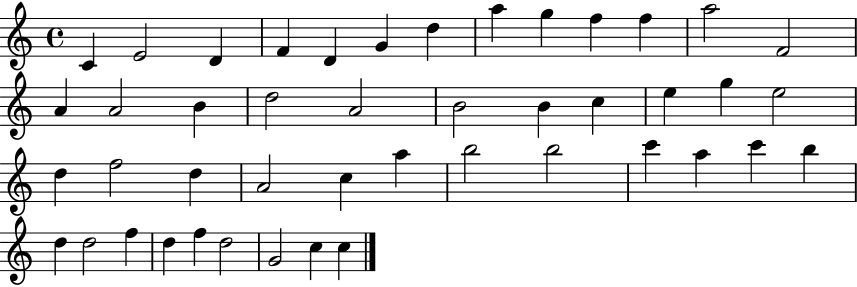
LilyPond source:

{
  \clef treble
  \time 4/4
  \defaultTimeSignature
  \key c \major
  c'4 e'2 d'4 | f'4 d'4 g'4 d''4 | a''4 g''4 f''4 f''4 | a''2 f'2 | \break a'4 a'2 b'4 | d''2 a'2 | b'2 b'4 c''4 | e''4 g''4 e''2 | \break d''4 f''2 d''4 | a'2 c''4 a''4 | b''2 b''2 | c'''4 a''4 c'''4 b''4 | \break d''4 d''2 f''4 | d''4 f''4 d''2 | g'2 c''4 c''4 | \bar "|."
}